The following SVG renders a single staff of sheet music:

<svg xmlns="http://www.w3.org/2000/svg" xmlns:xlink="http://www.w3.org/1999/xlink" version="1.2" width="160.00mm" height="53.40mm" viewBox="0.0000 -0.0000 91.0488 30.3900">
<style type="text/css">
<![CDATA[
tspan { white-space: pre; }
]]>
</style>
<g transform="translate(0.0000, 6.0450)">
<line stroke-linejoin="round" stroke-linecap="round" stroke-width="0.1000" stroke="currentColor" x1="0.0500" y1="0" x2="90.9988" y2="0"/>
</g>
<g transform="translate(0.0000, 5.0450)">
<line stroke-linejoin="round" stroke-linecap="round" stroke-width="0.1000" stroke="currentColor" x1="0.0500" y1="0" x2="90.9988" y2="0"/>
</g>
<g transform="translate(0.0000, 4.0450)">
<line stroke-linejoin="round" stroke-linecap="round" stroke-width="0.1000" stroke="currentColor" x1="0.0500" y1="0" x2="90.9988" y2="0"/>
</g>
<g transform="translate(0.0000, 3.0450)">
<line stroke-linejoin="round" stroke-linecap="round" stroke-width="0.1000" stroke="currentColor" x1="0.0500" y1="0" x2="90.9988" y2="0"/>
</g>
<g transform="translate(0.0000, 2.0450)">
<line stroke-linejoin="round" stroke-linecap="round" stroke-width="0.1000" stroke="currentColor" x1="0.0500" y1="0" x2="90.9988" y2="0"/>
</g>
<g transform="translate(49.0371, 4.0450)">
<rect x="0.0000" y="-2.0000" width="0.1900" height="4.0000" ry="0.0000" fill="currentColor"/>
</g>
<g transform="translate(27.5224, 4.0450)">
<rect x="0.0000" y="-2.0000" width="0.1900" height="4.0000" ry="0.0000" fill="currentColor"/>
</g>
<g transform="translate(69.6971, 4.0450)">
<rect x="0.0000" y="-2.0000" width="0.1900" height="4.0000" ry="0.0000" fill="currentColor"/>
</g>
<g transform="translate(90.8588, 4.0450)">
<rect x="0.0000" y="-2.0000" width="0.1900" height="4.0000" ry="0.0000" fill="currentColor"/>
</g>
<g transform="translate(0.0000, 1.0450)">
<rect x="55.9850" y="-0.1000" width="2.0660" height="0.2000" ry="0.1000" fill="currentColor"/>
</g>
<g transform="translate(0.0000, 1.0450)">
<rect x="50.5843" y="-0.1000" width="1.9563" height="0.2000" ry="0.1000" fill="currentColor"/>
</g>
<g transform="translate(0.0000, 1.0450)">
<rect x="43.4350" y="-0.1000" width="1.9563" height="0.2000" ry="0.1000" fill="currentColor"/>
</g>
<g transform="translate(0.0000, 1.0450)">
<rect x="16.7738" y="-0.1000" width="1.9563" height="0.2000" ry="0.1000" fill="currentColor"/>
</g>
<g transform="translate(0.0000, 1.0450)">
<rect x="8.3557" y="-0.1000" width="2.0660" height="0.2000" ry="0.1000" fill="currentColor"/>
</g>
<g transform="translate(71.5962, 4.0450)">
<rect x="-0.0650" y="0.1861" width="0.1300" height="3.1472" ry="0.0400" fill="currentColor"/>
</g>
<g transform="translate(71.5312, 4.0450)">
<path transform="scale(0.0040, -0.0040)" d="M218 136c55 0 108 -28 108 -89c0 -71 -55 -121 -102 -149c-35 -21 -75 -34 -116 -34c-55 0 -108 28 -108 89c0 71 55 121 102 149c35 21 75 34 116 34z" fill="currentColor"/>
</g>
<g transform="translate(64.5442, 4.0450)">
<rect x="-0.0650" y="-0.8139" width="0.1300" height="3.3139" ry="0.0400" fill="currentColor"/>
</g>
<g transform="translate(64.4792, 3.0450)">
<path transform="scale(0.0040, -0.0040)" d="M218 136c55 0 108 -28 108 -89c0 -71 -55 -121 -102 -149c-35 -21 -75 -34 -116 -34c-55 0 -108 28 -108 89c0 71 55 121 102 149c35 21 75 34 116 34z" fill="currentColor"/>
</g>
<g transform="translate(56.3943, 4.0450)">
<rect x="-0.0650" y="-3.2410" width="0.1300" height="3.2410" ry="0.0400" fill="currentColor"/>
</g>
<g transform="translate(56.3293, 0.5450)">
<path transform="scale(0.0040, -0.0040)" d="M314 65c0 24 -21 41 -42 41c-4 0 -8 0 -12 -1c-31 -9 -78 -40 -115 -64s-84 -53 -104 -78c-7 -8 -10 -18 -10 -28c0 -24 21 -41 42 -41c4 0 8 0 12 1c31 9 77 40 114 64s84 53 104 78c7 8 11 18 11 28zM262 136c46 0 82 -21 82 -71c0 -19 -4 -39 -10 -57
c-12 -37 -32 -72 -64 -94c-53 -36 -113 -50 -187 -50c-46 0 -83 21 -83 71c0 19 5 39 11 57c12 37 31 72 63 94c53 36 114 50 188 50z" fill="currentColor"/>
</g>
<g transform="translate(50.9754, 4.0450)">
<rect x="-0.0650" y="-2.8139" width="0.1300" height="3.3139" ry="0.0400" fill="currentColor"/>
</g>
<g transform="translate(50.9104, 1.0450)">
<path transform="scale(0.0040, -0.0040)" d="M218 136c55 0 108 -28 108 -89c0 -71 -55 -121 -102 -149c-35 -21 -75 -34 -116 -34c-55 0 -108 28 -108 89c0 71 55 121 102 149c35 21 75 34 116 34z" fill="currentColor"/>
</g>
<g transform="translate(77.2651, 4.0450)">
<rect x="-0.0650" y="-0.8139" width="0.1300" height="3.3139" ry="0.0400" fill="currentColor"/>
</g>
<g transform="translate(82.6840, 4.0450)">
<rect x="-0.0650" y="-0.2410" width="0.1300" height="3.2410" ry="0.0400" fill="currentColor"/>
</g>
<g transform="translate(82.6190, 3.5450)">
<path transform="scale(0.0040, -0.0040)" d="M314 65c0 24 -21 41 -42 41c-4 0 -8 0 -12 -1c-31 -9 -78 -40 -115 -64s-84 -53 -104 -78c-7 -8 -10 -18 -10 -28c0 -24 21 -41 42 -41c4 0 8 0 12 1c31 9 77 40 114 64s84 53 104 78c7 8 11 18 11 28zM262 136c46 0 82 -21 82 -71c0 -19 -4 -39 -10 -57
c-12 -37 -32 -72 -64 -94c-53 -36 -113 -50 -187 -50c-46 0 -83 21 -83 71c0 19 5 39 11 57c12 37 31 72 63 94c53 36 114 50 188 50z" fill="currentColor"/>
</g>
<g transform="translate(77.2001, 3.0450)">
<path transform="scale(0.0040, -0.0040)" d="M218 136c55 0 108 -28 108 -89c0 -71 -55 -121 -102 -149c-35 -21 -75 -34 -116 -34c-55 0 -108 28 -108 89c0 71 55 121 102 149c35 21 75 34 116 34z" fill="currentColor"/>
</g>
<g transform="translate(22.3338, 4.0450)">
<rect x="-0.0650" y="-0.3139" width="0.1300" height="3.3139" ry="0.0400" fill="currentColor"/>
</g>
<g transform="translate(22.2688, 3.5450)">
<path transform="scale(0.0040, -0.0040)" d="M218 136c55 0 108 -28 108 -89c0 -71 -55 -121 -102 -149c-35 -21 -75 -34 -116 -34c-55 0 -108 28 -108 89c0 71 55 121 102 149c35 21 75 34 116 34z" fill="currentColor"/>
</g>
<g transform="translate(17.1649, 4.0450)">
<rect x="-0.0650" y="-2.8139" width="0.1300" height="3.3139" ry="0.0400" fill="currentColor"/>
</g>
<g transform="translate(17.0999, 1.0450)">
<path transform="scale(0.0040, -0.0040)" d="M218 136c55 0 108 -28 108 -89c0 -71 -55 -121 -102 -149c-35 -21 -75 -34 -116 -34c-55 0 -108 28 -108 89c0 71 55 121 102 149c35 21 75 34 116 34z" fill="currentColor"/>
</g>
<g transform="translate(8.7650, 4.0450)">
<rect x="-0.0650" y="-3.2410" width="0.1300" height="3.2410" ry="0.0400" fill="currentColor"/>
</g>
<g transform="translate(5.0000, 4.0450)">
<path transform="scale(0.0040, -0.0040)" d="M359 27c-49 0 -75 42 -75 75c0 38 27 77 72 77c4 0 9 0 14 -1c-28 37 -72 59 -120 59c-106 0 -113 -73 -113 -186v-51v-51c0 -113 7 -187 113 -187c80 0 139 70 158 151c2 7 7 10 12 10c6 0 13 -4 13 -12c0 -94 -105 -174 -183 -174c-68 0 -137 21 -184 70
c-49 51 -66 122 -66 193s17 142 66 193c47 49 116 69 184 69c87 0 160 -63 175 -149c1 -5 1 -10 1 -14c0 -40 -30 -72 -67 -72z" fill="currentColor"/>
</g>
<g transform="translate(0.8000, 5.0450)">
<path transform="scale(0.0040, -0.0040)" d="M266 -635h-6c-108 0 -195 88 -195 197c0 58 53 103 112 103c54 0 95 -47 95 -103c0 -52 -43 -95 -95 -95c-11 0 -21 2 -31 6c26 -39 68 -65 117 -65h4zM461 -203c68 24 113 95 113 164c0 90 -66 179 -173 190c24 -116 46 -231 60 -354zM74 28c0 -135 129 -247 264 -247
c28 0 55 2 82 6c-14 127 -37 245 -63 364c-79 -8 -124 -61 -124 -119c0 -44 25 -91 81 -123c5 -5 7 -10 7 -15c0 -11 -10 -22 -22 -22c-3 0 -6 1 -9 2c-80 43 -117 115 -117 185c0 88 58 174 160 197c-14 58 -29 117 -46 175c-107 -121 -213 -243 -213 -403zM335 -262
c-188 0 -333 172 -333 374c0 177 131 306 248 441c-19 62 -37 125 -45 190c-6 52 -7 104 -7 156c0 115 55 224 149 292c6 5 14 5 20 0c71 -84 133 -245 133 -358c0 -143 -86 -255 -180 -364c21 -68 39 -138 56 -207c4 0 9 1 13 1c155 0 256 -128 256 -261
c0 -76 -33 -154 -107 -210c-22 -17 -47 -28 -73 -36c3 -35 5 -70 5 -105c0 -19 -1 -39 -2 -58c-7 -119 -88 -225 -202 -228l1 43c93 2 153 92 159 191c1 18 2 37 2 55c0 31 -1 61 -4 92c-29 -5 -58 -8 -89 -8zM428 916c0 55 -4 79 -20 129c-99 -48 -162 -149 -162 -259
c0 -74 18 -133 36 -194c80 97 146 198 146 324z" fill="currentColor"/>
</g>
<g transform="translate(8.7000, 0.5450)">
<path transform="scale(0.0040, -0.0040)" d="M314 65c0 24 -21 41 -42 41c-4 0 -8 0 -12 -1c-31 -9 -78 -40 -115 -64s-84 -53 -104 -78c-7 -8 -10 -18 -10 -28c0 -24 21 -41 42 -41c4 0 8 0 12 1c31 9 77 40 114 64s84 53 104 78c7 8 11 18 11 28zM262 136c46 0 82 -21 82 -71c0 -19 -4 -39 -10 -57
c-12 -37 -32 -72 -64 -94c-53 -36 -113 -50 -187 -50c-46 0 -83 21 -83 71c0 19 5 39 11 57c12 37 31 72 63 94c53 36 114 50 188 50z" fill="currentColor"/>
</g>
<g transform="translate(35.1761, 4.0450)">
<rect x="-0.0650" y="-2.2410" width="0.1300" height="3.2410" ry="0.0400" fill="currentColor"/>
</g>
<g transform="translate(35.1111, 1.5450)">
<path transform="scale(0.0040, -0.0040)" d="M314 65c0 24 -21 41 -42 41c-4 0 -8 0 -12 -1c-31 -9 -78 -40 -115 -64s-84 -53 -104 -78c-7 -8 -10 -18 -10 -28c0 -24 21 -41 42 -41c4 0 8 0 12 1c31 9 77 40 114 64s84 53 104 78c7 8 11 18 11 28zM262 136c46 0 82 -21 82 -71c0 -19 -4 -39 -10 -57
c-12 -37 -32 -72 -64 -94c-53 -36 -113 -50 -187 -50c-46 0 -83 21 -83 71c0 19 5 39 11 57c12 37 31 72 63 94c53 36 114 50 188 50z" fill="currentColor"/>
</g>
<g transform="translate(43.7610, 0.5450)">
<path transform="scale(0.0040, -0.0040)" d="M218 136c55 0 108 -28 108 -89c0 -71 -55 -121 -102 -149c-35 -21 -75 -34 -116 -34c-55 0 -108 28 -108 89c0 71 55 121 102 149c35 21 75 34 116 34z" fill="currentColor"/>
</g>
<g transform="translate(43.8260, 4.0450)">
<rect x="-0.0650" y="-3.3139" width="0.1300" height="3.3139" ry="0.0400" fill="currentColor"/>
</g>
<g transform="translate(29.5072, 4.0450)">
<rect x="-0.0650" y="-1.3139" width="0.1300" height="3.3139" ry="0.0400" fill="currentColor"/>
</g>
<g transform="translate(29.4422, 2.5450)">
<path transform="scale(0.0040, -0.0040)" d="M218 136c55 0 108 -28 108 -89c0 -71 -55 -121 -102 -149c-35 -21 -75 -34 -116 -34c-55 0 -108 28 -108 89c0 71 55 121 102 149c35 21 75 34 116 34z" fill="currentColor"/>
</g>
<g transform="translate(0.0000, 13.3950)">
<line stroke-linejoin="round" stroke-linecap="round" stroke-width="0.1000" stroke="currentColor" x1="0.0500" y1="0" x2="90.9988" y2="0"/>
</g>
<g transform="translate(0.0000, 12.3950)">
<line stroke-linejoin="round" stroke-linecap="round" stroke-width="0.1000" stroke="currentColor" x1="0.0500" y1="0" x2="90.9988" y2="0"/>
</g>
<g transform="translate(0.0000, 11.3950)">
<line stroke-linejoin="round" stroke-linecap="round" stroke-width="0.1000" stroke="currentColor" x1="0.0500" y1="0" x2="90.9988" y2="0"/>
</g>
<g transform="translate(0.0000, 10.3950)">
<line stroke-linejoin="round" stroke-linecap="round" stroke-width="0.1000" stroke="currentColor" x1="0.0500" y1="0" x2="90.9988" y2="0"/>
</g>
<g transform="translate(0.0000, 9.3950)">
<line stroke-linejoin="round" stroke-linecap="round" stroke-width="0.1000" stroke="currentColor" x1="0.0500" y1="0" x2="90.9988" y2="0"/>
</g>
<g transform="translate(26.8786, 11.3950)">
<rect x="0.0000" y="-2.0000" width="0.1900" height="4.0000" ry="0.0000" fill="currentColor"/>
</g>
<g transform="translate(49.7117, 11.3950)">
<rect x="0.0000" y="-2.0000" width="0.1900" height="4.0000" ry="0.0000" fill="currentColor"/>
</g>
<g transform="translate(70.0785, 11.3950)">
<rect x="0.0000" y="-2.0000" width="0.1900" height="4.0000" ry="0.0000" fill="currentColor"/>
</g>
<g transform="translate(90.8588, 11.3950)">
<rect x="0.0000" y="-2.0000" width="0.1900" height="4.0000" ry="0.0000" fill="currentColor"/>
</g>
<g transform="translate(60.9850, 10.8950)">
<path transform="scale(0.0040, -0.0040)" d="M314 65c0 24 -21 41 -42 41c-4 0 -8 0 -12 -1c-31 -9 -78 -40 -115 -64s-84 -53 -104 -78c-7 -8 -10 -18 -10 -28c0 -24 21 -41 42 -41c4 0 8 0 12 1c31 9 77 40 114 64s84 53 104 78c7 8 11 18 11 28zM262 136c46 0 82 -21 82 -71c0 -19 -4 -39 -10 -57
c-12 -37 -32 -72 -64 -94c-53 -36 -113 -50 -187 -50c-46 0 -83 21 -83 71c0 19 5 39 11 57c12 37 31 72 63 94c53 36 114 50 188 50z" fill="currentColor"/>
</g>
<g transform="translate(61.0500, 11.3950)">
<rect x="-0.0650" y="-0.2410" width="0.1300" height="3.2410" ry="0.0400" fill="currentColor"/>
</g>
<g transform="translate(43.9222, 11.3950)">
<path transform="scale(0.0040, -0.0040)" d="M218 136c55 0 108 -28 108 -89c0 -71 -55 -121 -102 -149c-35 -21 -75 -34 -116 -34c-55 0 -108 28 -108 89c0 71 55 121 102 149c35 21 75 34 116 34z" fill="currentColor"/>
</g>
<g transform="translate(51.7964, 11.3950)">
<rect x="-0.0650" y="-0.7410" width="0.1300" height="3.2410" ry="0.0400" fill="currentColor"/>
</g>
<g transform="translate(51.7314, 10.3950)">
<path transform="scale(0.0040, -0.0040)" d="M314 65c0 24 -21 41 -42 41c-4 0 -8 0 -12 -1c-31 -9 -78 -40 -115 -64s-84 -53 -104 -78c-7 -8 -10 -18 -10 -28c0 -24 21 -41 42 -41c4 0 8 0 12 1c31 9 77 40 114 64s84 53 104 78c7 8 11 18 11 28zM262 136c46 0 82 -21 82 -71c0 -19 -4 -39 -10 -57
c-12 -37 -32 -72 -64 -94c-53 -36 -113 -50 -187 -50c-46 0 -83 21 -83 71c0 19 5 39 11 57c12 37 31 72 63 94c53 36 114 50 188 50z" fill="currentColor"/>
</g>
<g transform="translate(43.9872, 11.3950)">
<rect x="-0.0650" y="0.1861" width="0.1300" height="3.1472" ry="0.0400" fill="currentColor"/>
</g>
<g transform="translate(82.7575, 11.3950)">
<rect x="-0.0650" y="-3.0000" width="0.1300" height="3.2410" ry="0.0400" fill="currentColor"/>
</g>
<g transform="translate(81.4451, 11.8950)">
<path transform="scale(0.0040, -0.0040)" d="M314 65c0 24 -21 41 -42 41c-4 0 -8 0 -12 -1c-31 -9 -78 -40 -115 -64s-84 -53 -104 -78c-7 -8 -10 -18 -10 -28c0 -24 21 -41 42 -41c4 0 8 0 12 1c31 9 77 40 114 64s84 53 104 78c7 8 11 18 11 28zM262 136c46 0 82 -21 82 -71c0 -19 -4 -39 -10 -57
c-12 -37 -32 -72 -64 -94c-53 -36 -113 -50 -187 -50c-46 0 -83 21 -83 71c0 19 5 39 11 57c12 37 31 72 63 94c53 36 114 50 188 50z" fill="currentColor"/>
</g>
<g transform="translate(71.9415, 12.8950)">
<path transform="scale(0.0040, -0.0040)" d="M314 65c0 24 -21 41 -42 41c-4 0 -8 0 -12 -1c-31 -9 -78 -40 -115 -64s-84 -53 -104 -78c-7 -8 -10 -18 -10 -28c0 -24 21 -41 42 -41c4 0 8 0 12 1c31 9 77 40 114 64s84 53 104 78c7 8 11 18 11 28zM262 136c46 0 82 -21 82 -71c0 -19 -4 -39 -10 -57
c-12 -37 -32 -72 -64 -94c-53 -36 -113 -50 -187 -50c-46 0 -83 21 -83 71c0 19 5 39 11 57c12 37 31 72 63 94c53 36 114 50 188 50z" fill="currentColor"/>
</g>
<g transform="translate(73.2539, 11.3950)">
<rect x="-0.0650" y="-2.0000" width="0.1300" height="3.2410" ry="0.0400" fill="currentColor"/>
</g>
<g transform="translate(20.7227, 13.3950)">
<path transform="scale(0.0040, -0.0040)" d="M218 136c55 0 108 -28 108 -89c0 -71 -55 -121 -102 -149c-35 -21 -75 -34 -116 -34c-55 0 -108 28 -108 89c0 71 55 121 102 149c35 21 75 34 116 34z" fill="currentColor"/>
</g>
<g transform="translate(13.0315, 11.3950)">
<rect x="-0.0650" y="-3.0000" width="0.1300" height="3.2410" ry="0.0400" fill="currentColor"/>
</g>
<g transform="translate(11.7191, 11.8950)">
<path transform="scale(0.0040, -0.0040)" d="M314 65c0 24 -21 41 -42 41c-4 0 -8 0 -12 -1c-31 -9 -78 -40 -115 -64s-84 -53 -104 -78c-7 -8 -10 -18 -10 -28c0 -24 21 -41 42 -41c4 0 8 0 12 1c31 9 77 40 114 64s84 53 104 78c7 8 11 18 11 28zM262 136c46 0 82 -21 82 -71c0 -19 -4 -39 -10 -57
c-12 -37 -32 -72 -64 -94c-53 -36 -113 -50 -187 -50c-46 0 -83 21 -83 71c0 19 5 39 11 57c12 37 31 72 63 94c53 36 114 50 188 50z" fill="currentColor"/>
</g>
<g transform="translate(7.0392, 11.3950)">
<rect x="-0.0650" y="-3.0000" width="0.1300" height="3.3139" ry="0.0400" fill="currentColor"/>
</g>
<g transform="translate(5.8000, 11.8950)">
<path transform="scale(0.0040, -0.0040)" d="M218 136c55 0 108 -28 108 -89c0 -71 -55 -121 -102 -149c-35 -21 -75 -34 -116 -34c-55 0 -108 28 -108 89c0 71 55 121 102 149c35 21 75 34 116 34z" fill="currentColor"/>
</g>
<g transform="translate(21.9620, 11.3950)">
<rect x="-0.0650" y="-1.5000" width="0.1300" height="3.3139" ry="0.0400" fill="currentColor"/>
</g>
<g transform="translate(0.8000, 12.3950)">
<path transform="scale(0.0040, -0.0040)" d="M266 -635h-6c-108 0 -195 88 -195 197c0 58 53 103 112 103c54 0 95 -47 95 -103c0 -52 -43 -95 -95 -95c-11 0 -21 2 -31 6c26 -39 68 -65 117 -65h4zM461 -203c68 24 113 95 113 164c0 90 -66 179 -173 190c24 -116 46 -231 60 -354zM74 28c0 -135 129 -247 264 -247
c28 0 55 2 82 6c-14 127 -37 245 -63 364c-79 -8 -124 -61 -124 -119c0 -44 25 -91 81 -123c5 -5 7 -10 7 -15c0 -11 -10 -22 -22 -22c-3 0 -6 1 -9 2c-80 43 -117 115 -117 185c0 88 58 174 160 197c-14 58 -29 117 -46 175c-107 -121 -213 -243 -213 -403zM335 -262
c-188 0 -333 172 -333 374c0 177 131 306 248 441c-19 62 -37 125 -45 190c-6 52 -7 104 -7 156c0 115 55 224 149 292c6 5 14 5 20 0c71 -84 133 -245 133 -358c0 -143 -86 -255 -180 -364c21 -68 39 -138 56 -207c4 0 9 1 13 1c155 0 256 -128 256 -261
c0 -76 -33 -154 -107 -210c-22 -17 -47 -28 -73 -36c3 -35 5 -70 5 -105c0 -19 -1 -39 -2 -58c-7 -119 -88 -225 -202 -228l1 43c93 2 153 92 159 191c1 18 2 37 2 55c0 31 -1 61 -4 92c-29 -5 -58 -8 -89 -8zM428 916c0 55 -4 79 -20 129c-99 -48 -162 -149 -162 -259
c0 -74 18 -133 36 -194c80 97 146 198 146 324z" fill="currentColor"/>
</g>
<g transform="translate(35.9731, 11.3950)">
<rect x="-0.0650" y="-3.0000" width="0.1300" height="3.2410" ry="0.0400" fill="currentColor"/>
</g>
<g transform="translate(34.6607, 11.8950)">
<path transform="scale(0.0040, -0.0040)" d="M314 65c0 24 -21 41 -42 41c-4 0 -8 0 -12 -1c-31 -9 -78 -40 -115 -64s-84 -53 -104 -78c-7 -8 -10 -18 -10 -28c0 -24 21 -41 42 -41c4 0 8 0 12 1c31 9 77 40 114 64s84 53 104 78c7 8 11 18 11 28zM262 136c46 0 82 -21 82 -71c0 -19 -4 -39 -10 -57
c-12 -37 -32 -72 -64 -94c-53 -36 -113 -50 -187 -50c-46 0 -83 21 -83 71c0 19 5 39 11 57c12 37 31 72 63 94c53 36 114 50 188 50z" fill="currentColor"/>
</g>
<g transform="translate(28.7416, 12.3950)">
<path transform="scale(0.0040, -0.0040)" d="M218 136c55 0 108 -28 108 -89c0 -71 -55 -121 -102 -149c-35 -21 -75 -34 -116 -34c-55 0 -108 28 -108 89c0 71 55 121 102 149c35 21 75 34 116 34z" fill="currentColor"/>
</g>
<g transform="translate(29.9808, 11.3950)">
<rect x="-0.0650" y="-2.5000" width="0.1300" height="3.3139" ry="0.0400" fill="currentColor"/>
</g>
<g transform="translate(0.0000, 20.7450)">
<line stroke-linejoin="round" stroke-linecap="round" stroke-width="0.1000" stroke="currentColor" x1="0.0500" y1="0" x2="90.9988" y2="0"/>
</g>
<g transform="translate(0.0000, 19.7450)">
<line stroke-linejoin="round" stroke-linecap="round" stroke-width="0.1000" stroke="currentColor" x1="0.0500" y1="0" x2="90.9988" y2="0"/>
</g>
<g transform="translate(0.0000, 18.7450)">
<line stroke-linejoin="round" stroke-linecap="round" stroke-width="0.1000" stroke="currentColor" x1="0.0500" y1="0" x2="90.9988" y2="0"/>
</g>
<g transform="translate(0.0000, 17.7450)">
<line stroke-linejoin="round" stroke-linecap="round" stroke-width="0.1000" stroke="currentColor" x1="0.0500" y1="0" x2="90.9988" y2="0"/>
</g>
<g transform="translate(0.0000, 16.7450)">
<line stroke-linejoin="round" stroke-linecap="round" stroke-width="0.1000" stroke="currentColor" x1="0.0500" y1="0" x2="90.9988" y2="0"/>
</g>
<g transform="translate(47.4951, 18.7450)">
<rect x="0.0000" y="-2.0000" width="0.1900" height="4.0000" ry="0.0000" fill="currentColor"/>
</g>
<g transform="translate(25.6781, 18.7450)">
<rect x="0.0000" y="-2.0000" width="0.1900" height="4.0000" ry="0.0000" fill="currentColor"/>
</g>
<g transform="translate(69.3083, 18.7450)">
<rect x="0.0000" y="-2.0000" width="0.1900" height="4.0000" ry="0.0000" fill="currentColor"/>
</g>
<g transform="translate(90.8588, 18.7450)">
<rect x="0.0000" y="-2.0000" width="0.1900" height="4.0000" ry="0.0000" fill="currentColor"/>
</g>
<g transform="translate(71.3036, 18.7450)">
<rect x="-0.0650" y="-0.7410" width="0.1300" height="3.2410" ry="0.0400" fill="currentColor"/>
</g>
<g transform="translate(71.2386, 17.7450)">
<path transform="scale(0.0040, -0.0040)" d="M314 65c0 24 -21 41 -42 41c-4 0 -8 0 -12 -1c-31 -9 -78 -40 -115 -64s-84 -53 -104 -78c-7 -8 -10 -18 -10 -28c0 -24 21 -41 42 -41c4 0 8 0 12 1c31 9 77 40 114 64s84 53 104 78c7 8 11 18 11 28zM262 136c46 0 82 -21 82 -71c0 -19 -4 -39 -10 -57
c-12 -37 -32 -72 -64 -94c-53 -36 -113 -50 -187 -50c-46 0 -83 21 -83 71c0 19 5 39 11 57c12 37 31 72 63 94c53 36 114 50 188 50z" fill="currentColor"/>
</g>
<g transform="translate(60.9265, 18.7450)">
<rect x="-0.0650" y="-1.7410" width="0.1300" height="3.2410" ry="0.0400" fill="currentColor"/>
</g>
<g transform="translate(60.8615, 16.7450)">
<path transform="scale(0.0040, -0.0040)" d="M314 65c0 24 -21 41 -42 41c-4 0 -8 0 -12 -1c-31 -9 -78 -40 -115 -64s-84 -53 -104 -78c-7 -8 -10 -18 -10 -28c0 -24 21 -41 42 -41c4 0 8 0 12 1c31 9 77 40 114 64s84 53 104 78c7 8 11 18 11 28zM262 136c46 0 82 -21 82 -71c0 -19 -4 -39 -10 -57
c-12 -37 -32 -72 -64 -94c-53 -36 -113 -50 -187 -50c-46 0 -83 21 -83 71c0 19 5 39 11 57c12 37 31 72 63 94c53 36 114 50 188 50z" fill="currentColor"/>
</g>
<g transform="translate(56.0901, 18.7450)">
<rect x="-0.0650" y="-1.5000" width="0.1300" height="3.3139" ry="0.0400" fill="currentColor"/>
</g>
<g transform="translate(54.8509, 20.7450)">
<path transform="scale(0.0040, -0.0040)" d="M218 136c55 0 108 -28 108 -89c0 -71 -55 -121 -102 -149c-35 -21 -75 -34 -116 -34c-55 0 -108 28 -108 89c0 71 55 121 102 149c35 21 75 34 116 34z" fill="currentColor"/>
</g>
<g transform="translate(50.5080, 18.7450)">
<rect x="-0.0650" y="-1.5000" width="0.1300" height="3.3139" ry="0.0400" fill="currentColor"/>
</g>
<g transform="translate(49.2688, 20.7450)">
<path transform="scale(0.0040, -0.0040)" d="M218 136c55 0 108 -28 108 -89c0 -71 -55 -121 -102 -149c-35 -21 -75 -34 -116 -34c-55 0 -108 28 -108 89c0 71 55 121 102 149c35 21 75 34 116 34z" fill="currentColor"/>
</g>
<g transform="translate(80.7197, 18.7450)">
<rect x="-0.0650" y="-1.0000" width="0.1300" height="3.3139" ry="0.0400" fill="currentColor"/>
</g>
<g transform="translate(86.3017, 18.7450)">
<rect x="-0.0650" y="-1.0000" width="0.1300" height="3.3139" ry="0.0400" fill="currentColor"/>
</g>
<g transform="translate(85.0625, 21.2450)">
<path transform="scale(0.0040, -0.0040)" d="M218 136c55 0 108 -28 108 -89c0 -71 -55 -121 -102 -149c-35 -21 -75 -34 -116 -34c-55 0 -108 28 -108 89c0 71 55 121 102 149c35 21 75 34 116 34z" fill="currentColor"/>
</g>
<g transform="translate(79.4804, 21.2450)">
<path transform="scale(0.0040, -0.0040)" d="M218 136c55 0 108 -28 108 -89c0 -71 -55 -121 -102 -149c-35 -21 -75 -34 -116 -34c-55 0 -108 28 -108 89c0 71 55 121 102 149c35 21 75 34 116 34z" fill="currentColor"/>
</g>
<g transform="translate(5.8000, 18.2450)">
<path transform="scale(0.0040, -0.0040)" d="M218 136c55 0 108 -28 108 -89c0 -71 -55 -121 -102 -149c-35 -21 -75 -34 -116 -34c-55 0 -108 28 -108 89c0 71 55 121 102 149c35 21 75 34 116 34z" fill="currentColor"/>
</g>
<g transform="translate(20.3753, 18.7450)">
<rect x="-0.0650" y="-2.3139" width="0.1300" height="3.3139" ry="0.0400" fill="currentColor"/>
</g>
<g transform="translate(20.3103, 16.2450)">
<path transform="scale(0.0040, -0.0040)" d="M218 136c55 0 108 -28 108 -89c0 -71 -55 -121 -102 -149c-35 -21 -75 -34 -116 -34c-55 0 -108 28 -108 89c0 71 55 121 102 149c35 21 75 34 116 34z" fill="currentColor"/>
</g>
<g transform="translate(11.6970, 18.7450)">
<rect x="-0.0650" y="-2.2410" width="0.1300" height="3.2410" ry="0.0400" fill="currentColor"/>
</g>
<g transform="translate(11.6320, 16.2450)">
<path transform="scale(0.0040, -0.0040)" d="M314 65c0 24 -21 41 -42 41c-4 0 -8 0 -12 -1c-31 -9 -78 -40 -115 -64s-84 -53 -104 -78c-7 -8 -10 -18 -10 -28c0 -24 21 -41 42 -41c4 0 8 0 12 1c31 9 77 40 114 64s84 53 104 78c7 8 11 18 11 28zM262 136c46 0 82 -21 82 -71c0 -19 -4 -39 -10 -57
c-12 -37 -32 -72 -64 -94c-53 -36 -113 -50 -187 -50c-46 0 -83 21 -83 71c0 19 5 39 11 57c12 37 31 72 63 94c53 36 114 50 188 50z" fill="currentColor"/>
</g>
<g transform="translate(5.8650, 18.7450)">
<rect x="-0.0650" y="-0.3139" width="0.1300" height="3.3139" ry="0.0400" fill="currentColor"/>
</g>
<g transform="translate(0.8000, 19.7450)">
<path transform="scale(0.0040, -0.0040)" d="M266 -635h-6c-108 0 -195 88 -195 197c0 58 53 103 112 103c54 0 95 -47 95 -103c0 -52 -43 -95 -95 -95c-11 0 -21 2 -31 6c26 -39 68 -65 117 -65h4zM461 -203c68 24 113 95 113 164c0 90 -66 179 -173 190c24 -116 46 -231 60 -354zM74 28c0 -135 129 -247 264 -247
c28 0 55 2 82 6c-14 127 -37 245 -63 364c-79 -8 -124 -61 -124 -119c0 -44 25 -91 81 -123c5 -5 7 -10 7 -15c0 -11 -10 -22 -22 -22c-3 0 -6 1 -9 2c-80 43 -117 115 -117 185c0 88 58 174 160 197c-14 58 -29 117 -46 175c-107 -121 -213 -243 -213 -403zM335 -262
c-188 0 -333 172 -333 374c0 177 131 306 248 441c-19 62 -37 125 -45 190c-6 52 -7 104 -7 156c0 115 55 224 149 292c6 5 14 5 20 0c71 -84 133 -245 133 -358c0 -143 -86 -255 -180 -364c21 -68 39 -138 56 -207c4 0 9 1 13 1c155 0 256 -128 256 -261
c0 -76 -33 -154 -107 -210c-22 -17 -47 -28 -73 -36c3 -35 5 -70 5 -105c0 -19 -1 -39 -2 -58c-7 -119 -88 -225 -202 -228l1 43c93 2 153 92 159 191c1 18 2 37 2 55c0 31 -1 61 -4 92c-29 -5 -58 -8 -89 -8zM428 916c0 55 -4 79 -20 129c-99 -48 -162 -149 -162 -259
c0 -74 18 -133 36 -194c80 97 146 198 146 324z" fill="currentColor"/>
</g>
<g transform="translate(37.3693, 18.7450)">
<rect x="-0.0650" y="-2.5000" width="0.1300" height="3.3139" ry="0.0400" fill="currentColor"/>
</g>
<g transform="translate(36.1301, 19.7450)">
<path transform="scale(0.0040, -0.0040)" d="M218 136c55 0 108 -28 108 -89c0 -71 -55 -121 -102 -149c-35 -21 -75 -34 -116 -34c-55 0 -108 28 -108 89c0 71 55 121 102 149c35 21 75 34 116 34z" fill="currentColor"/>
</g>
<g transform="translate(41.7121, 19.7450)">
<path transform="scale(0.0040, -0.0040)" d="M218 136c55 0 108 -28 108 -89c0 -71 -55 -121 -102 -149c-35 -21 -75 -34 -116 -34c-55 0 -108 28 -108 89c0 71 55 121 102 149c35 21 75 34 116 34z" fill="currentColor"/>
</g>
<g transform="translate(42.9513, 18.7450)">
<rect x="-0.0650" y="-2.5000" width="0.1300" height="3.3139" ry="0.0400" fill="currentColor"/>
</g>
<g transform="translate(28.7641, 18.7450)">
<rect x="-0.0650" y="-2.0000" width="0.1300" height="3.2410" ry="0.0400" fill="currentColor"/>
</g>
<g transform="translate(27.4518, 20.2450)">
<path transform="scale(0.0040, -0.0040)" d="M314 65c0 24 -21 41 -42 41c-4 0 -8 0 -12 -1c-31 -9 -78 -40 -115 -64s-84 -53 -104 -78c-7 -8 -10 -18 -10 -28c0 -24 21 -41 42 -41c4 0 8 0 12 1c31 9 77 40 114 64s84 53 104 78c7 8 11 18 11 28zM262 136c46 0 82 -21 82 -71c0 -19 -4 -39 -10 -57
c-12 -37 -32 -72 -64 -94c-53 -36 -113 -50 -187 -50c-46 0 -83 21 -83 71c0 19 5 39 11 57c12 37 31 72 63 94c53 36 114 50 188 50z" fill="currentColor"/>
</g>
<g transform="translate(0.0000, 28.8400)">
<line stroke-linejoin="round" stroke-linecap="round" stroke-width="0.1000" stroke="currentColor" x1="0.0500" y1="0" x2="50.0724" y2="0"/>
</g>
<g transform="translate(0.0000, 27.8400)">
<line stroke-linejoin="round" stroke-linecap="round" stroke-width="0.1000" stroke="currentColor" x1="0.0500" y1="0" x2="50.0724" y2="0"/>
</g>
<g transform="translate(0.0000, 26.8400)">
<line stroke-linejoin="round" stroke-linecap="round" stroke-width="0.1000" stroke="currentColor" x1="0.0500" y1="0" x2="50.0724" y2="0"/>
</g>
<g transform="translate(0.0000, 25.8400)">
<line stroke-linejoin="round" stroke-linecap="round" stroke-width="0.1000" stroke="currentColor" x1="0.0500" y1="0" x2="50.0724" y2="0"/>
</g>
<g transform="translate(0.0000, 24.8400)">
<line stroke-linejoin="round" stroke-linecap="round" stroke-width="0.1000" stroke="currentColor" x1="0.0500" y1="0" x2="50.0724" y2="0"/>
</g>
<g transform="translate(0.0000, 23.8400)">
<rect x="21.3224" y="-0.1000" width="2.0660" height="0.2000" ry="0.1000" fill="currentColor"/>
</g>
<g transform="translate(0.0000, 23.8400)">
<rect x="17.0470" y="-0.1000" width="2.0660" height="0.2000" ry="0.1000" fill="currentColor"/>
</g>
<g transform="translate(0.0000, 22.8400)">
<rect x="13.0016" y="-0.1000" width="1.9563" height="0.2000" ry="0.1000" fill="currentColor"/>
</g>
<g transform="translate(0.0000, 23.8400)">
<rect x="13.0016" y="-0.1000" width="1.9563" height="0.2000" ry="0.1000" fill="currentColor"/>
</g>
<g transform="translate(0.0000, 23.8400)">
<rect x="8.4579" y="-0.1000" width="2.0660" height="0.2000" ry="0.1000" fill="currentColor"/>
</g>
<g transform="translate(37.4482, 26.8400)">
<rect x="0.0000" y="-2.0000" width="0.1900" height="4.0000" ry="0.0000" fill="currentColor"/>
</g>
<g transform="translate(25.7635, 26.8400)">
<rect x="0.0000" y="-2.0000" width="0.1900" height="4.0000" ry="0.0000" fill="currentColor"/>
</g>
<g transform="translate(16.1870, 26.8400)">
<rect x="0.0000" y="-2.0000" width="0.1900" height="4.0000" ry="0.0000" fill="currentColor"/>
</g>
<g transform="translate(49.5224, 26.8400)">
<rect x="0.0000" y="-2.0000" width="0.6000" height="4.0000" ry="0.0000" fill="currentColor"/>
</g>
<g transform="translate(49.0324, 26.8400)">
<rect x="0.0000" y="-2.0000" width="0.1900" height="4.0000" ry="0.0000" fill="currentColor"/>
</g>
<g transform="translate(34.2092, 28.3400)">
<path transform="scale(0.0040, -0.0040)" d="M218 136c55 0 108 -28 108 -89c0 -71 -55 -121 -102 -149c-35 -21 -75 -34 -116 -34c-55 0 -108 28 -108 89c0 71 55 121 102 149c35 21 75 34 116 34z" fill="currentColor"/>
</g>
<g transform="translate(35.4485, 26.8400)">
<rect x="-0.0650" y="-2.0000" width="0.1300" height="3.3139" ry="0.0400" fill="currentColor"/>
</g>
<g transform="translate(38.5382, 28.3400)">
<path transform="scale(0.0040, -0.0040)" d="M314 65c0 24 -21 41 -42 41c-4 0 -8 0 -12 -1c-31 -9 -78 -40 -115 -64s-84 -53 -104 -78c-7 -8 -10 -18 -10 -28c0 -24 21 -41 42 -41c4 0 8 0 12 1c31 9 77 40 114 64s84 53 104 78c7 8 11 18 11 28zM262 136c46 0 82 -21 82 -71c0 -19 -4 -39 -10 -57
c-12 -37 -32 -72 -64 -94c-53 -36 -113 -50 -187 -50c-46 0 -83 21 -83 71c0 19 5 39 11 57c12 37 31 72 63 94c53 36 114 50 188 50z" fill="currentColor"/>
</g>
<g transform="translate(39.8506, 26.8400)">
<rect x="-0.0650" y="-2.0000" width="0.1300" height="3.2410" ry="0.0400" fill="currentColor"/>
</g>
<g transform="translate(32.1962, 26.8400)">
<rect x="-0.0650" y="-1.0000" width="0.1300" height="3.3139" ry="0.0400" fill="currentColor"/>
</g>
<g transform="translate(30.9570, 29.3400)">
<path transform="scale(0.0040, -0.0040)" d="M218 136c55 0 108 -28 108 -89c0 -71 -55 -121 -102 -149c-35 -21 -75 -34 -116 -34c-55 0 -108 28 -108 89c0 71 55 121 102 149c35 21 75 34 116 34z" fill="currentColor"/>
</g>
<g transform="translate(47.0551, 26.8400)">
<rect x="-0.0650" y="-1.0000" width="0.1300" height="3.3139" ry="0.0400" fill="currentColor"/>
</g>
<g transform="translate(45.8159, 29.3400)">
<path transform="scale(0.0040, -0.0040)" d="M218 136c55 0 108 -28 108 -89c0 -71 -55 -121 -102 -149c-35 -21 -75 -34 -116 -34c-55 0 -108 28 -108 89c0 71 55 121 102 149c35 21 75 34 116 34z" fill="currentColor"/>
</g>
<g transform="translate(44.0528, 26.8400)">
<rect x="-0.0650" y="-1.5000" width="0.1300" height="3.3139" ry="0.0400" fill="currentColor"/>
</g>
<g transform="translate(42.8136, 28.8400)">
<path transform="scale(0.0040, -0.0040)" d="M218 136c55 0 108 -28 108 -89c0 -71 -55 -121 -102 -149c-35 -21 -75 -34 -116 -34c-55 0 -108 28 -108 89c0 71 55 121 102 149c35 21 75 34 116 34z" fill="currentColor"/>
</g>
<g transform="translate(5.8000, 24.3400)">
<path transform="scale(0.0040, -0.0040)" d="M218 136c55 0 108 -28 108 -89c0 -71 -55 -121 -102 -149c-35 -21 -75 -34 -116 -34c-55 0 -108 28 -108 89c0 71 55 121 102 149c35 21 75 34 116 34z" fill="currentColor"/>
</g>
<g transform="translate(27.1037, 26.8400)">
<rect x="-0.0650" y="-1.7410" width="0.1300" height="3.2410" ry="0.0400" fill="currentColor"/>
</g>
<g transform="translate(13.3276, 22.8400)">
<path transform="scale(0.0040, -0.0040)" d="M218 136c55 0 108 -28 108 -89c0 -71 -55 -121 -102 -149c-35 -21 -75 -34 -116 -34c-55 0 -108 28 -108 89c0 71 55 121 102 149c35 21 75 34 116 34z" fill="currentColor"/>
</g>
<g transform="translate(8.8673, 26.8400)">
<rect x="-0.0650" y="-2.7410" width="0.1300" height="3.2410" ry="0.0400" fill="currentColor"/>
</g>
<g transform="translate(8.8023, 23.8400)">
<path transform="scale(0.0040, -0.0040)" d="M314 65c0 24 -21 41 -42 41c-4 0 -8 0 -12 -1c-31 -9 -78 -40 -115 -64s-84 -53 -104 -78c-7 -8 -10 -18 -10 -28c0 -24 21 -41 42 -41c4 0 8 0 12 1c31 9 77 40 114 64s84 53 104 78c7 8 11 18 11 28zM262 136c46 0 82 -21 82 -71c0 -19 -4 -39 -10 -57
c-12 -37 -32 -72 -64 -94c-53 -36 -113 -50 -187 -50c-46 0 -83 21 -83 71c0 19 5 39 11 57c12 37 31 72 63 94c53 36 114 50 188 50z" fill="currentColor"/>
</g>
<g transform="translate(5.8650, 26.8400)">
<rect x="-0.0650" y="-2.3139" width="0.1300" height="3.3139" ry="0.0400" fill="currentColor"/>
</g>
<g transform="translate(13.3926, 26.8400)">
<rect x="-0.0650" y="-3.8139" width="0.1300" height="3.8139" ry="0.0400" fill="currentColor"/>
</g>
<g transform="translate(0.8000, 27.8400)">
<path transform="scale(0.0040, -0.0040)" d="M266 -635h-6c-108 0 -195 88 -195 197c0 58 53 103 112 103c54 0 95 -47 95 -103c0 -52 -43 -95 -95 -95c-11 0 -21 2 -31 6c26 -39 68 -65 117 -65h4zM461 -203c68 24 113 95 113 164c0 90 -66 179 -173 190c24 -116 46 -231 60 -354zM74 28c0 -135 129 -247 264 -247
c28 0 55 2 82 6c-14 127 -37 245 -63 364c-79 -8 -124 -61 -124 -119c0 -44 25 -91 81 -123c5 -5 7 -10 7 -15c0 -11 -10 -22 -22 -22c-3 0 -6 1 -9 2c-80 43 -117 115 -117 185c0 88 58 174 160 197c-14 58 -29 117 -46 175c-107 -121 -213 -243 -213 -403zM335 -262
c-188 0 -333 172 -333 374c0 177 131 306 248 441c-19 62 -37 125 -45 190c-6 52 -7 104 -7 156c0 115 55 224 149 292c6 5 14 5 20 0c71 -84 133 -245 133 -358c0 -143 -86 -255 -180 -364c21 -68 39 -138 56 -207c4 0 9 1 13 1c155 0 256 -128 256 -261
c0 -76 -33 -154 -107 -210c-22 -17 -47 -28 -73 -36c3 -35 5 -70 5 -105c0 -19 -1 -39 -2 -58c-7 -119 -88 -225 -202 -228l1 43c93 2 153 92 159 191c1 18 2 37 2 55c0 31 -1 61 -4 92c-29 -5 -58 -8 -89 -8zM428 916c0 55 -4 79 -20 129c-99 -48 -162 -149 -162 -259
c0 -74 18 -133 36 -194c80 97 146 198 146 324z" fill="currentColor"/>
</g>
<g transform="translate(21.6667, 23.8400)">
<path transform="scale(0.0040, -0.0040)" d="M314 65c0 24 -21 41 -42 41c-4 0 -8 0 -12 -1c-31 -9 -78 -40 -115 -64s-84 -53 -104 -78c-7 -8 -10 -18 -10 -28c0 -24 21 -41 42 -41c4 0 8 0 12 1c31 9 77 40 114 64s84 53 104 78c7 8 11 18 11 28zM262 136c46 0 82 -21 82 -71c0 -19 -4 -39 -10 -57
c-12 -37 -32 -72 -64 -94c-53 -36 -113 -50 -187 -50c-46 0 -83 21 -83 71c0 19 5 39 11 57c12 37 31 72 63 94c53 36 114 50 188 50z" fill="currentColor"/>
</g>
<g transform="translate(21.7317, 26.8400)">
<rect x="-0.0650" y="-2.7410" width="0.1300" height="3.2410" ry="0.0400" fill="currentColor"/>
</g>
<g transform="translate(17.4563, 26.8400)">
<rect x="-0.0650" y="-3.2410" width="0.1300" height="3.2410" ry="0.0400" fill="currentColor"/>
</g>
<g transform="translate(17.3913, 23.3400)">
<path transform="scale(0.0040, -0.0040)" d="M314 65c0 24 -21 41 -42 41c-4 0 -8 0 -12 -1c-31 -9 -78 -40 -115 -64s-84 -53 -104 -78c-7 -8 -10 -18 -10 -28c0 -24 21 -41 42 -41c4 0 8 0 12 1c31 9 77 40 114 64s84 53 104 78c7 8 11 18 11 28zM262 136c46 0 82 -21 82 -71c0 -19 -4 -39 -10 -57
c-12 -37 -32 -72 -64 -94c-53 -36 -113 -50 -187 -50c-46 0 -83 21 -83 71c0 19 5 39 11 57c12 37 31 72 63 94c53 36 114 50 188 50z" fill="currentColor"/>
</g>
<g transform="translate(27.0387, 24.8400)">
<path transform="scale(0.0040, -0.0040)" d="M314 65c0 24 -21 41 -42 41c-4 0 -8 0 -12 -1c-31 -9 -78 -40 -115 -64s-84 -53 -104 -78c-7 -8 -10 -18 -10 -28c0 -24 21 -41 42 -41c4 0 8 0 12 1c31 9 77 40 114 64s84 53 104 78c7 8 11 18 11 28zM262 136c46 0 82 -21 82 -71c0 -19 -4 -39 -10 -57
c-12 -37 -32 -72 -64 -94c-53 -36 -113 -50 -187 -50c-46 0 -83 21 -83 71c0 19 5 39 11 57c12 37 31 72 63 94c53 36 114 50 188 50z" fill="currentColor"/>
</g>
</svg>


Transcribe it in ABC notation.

X:1
T:
M:C
L:1/8
K:C
b4 a2 c2 | e2 g4 b2 | a2 b4 d2 | B2 d2 c4 |
A2 A4 E2 | G2 A4 B2 | d4 c4 | F4 A4 |
c2 g4 g2 | F4 G2 G2 | E2 E2 f4 | d4 D2 D2 |
g2 a4 c'2 | b4 a4 | f4 D2 F2 | F4 E2 D2 |]